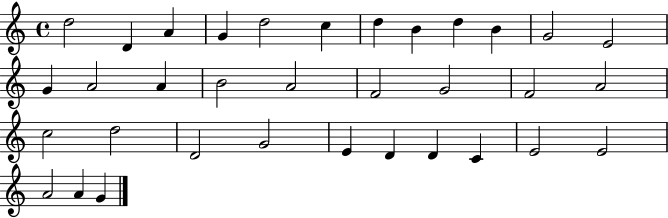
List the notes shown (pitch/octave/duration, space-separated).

D5/h D4/q A4/q G4/q D5/h C5/q D5/q B4/q D5/q B4/q G4/h E4/h G4/q A4/h A4/q B4/h A4/h F4/h G4/h F4/h A4/h C5/h D5/h D4/h G4/h E4/q D4/q D4/q C4/q E4/h E4/h A4/h A4/q G4/q